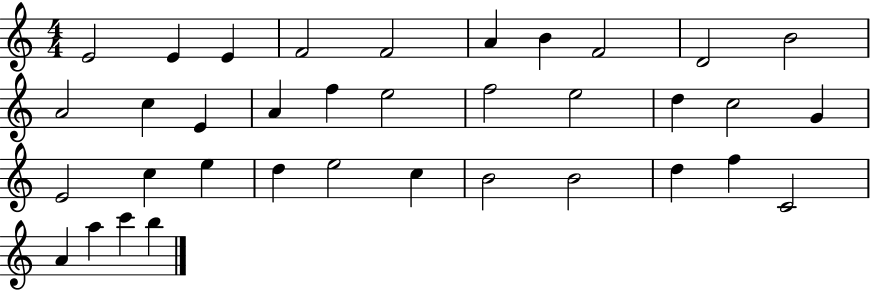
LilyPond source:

{
  \clef treble
  \numericTimeSignature
  \time 4/4
  \key c \major
  e'2 e'4 e'4 | f'2 f'2 | a'4 b'4 f'2 | d'2 b'2 | \break a'2 c''4 e'4 | a'4 f''4 e''2 | f''2 e''2 | d''4 c''2 g'4 | \break e'2 c''4 e''4 | d''4 e''2 c''4 | b'2 b'2 | d''4 f''4 c'2 | \break a'4 a''4 c'''4 b''4 | \bar "|."
}